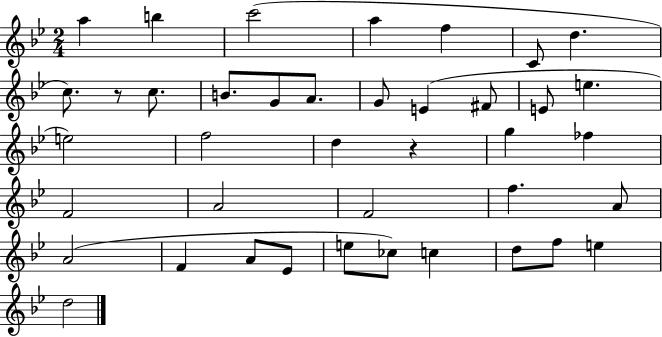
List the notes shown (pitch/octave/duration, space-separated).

A5/q B5/q C6/h A5/q F5/q C4/e D5/q. C5/e. R/e C5/e. B4/e. G4/e A4/e. G4/e E4/q F#4/e E4/e E5/q. E5/h F5/h D5/q R/q G5/q Fb5/q F4/h A4/h F4/h F5/q. A4/e A4/h F4/q A4/e Eb4/e E5/e Cb5/e C5/q D5/e F5/e E5/q D5/h